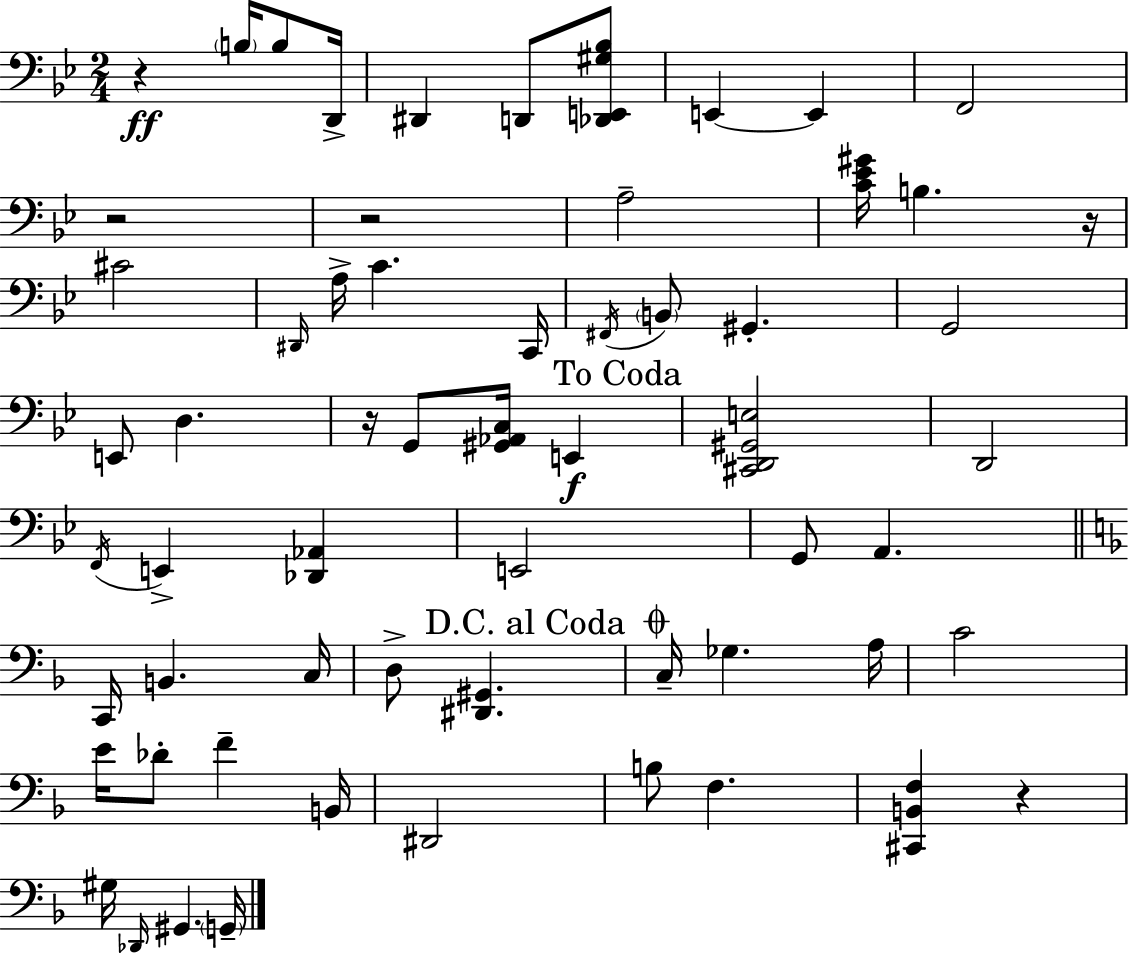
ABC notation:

X:1
T:
M:2/4
L:1/8
K:Gm clef=bass
!ff!z2 =B,/2 =B, !accent!D,,/2 | ^D,,2 =D,, [_D,,=E,,^G,B,] | =E,,2- =E,,2 | F,,4 |
z4 | z4 | !tenuto!A,4 | [CE^G]/2 =B,3 z/2 |
^C4 | {^D,,/2} !accent!A,/2 C3 C,,/2 | {/^F,,/2} =B,, .^G,,3 | G,,4 |
=E,, D,3 | z/2 G,, [^G,,_A,,C,]/2 !f!=E,,2 "^To Coda"| [^C,,D,,^G,,=E,]4 | D,,4 |
{/F,,/2} !accent!=E,,2 [_D,,_A,,]2 | =E,,4 | G,, A,,3 ||
K:F clef=bass
C,,/2 =B,,3 C,/2 | !accent!D, [^D,,^G,,]3 "^D.C. al Coda"| !coda!!tenuto!C,/2 _G,3 A,/2 | C4 |
E/2 ._D !tenuto!F2 =B,,/2 | ^D,,4 | =B, F,3 | [^C,,=B,,F,]2 z2 |
^G,/2 {_D,,/2} ^G,,3 !tenuto!=G,,/2 |]